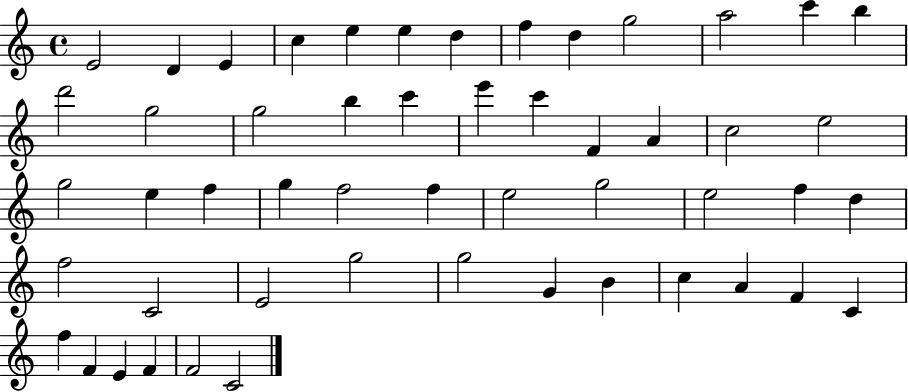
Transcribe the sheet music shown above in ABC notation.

X:1
T:
M:C
L:1/8
K:C
E4 D2 E2 | c2 e2 e2 d2 | f2 d2 g4 | a4 c'2 b2 |
d'4 g4 | g4 b2 c'2 | e'2 c'2 F2 A2 | c4 e4 |
g4 e2 f2 | g2 f4 f2 | e4 g4 | e4 f2 d2 |
f4 C4 | E4 g4 | g4 G2 B2 | c2 A2 F2 C2 |
f2 F2 E2 F2 | F4 C4 |]